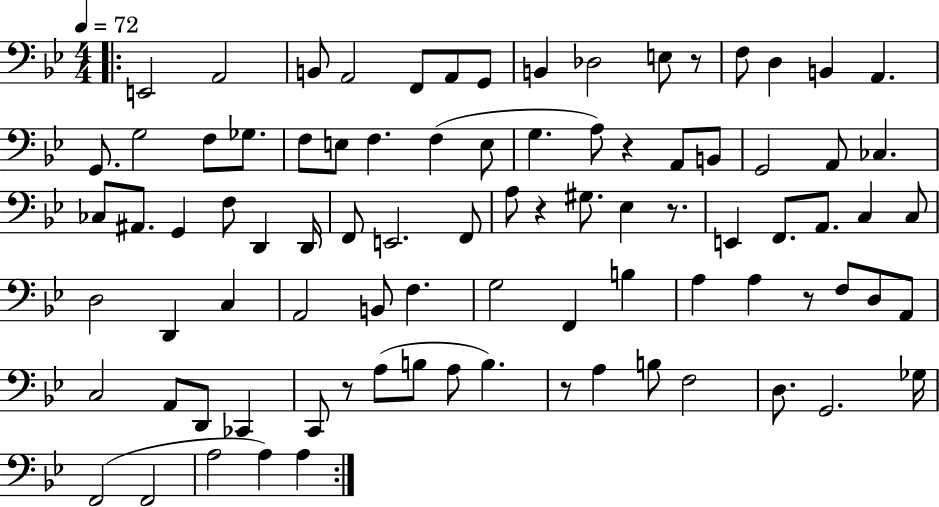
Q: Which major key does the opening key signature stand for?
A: Bb major